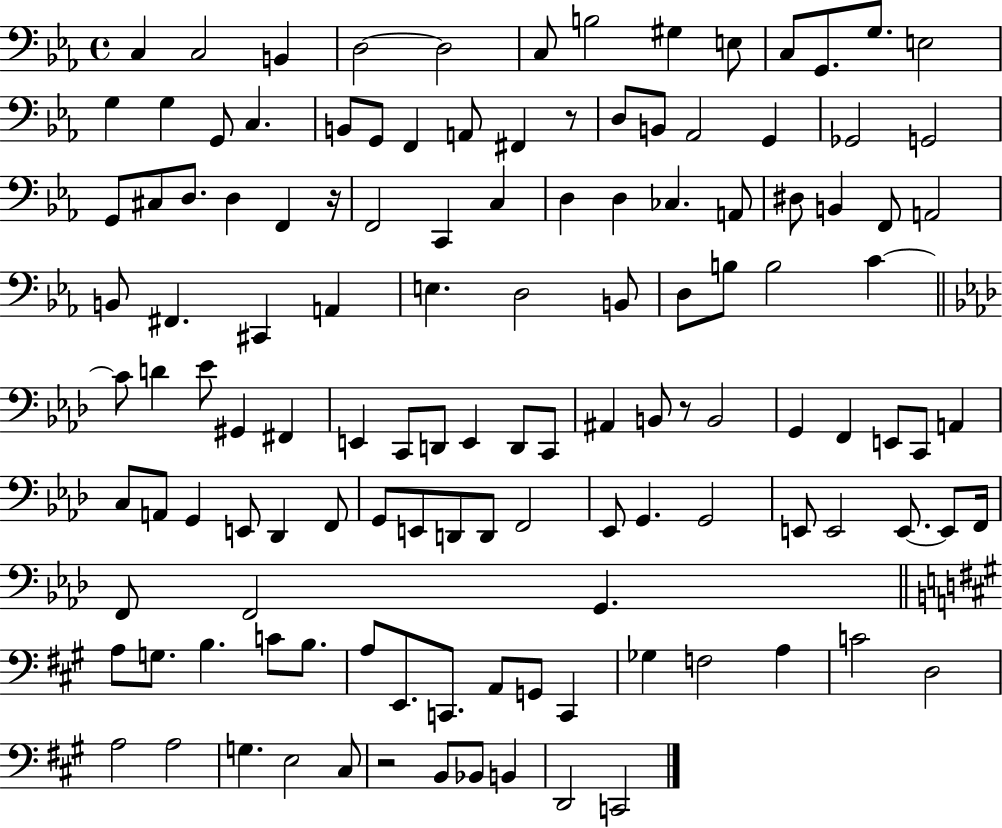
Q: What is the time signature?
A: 4/4